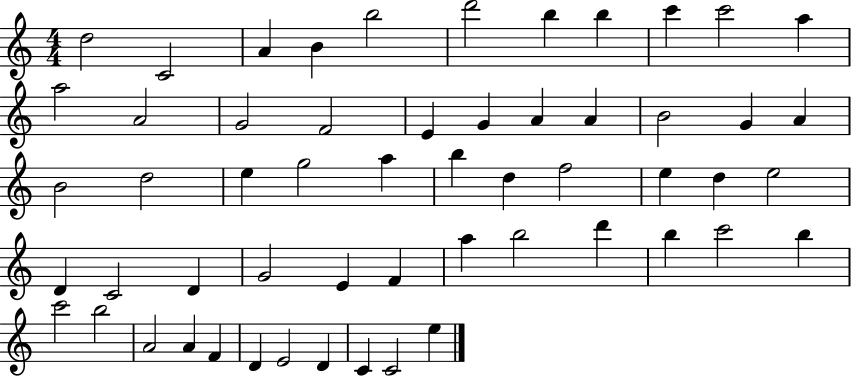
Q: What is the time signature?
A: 4/4